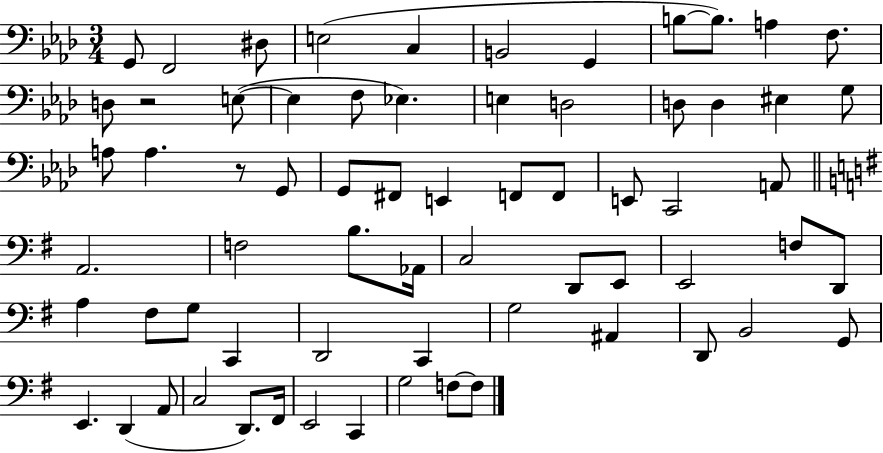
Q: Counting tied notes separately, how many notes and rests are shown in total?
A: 67